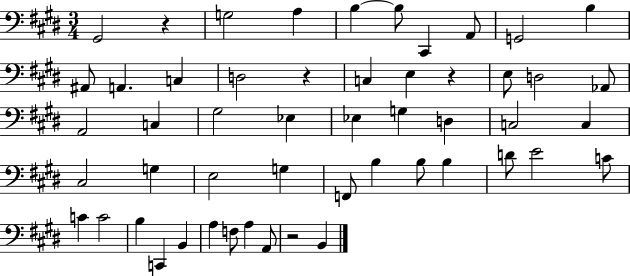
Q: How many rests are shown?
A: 4